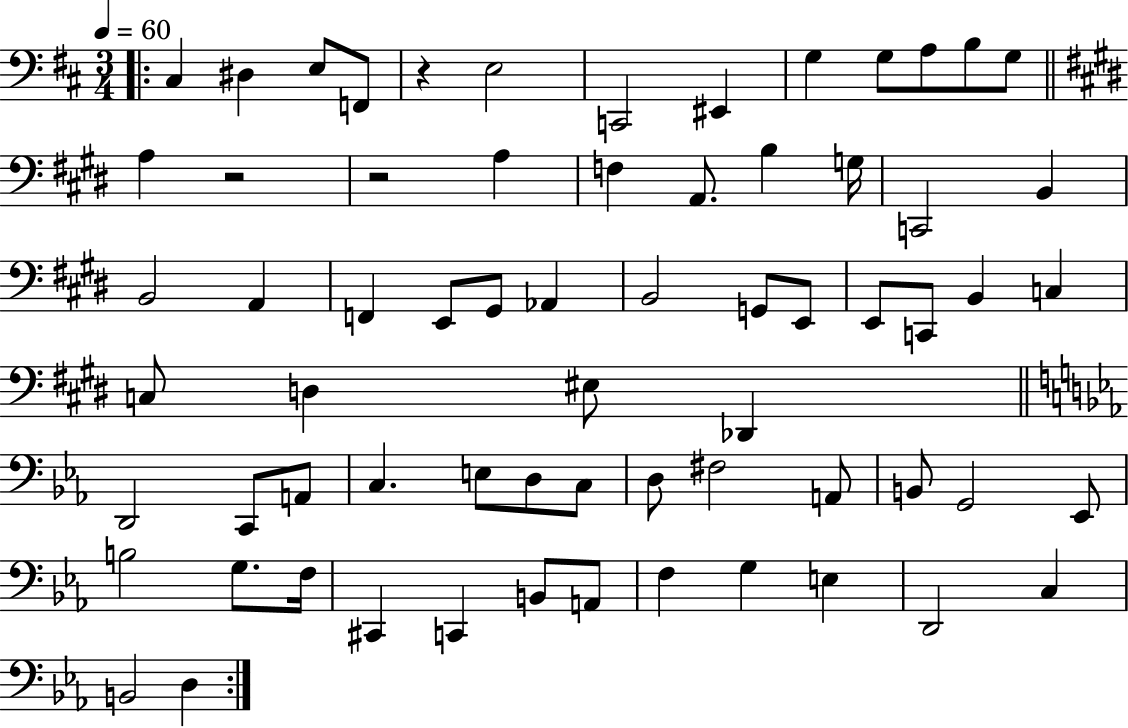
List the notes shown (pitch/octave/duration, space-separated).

C#3/q D#3/q E3/e F2/e R/q E3/h C2/h E#2/q G3/q G3/e A3/e B3/e G3/e A3/q R/h R/h A3/q F3/q A2/e. B3/q G3/s C2/h B2/q B2/h A2/q F2/q E2/e G#2/e Ab2/q B2/h G2/e E2/e E2/e C2/e B2/q C3/q C3/e D3/q E#3/e Db2/q D2/h C2/e A2/e C3/q. E3/e D3/e C3/e D3/e F#3/h A2/e B2/e G2/h Eb2/e B3/h G3/e. F3/s C#2/q C2/q B2/e A2/e F3/q G3/q E3/q D2/h C3/q B2/h D3/q